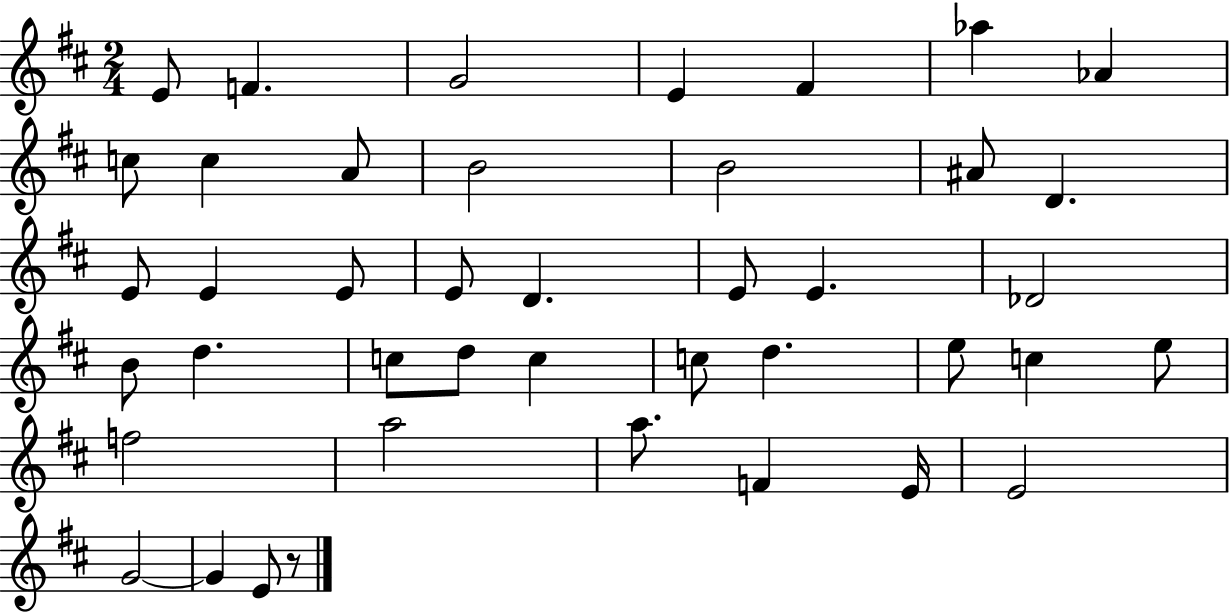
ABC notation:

X:1
T:
M:2/4
L:1/8
K:D
E =F3 | G4 | E2 F2 | _a2 _A2 |
=c =c2 A | B4 | B4 | ^A D3 |
E E2 E | E D3 | E E3 | _D4 |
B d3 | =c d =c2 | =c d3 | e =c2 e |
=f4 | a4 | a3/2 =F2 E/2 | E4 |
G4- | G2 E z |]